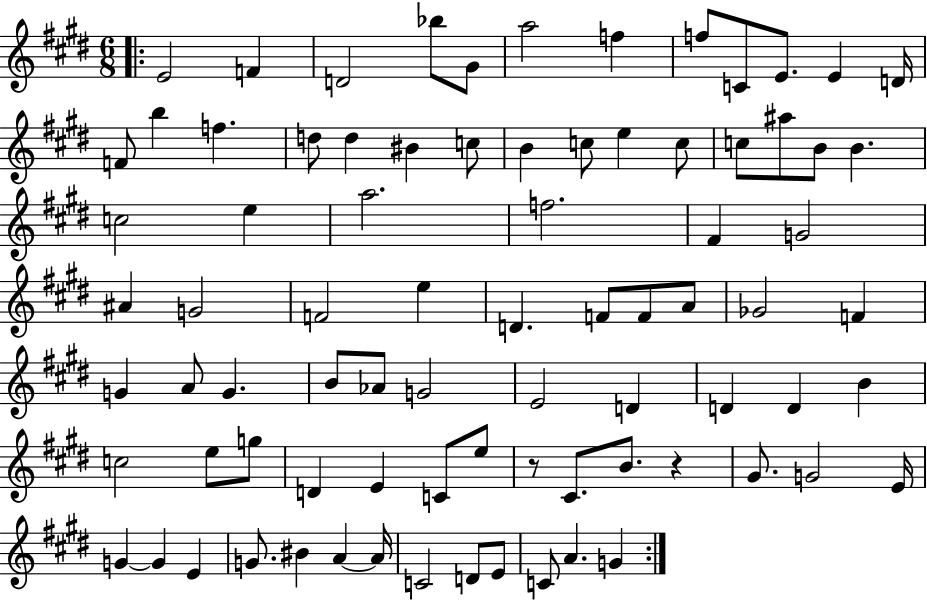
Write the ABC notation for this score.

X:1
T:
M:6/8
L:1/8
K:E
|: E4 =F2 | =D4 _b G | a4 =f2 | =f =C E3/2 E2 =D/2 |
=F b2 =f3 | =d =d2 ^B2 =c | B2 =c e2 =c | =c ^a B B3 |
=c4 e2 | a6 | =f6 | F2 =G4 |
^A2 =G4 | =F4 e2 | =D3 =F =F A | _G4 =F2 |
=G2 A =G3 | B _A =G4 | E4 =D2 | =D2 =D2 B2 |
=c4 e =g | =D2 E2 =C e | z C3/2 B3/2 z2 | G3/2 =G4 E/2 |
=G2- =G2 E2 | =G3/2 ^B2 A2- A/2 | =C4 =D E | =C A3 =G2 :|